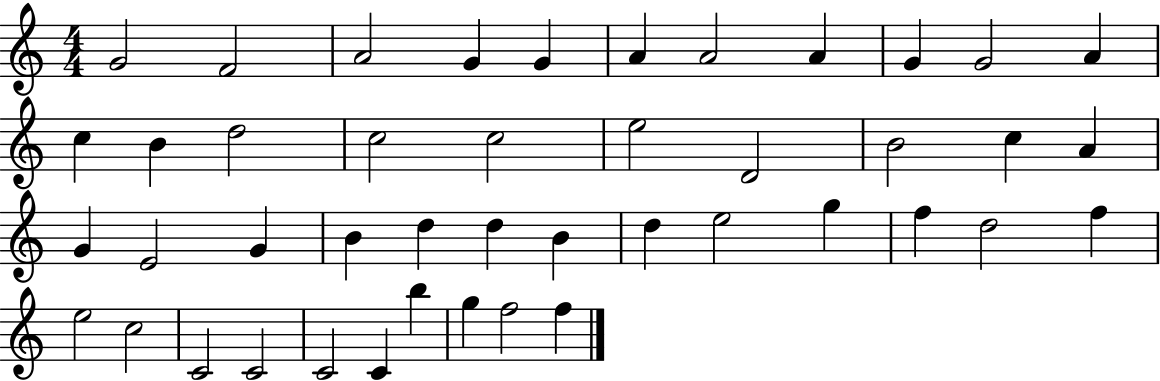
G4/h F4/h A4/h G4/q G4/q A4/q A4/h A4/q G4/q G4/h A4/q C5/q B4/q D5/h C5/h C5/h E5/h D4/h B4/h C5/q A4/q G4/q E4/h G4/q B4/q D5/q D5/q B4/q D5/q E5/h G5/q F5/q D5/h F5/q E5/h C5/h C4/h C4/h C4/h C4/q B5/q G5/q F5/h F5/q